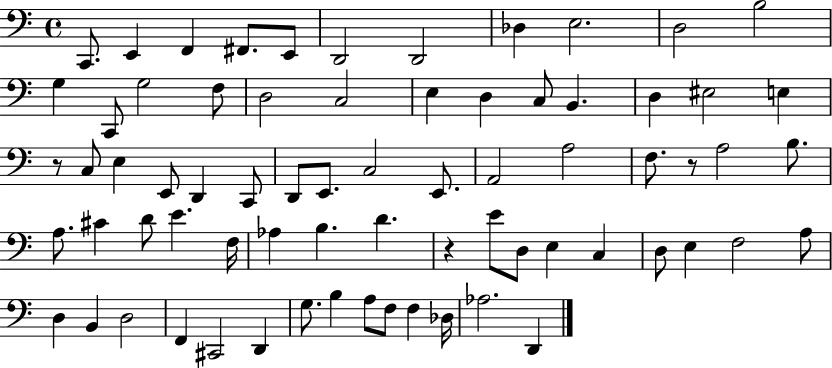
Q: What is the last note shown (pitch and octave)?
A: D2